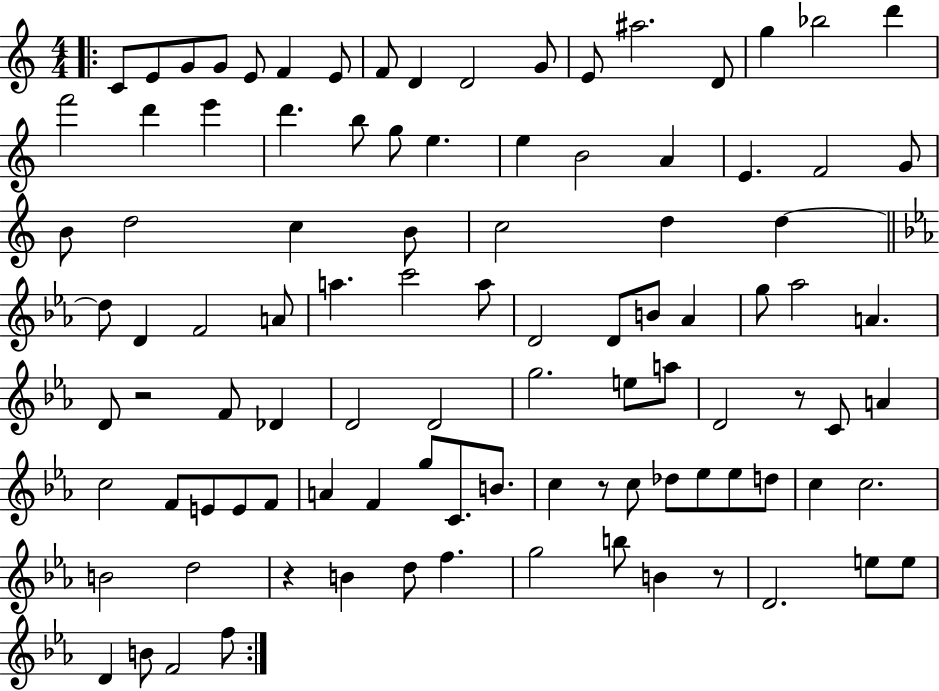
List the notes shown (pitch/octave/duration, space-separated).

C4/e E4/e G4/e G4/e E4/e F4/q E4/e F4/e D4/q D4/h G4/e E4/e A#5/h. D4/e G5/q Bb5/h D6/q F6/h D6/q E6/q D6/q. B5/e G5/e E5/q. E5/q B4/h A4/q E4/q. F4/h G4/e B4/e D5/h C5/q B4/e C5/h D5/q D5/q D5/e D4/q F4/h A4/e A5/q. C6/h A5/e D4/h D4/e B4/e Ab4/q G5/e Ab5/h A4/q. D4/e R/h F4/e Db4/q D4/h D4/h G5/h. E5/e A5/e D4/h R/e C4/e A4/q C5/h F4/e E4/e E4/e F4/e A4/q F4/q G5/e C4/e. B4/e. C5/q R/e C5/e Db5/e Eb5/e Eb5/e D5/e C5/q C5/h. B4/h D5/h R/q B4/q D5/e F5/q. G5/h B5/e B4/q R/e D4/h. E5/e E5/e D4/q B4/e F4/h F5/e